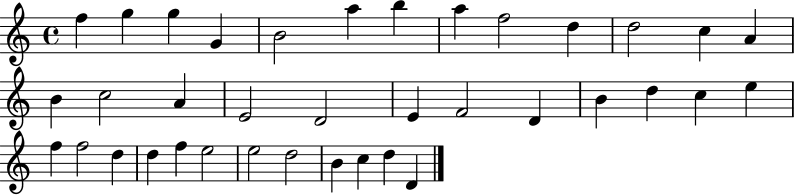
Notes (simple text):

F5/q G5/q G5/q G4/q B4/h A5/q B5/q A5/q F5/h D5/q D5/h C5/q A4/q B4/q C5/h A4/q E4/h D4/h E4/q F4/h D4/q B4/q D5/q C5/q E5/q F5/q F5/h D5/q D5/q F5/q E5/h E5/h D5/h B4/q C5/q D5/q D4/q